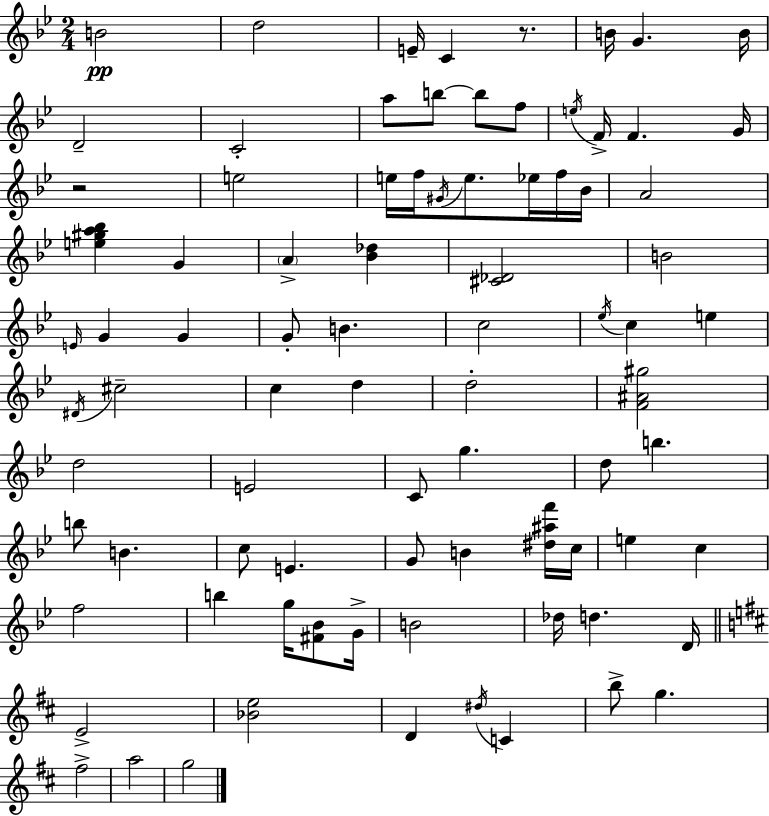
{
  \clef treble
  \numericTimeSignature
  \time 2/4
  \key bes \major
  b'2\pp | d''2 | e'16-- c'4 r8. | b'16 g'4. b'16 | \break d'2-- | c'2-. | a''8 b''8~ b''8 f''8 | \acciaccatura { e''16 } f'16-> f'4. g'16 | \break r2 | e''2 | e''16 f''16 \acciaccatura { gis'16 } e''8. ees''16 f''16 bes'16 | a'2 | \break <e'' gis'' a'' bes''>4 g'4 | \parenthesize a'4-> <bes' des''>4 | <cis' des'>2 | b'2 | \break \grace { e'16 } g'4 g'4 | g'8-. b'4. | c''2 | \acciaccatura { ees''16 } c''4 e''4 | \break \acciaccatura { dis'16 } cis''2-- | c''4 d''4 | d''2-. | <f' ais' gis''>2 | \break d''2 | e'2 | c'8 g''4. | d''8 b''4. | \break b''8 b'4. | c''8 e'4. | g'8 b'4 <dis'' ais'' f'''>16 c''16 | e''4 c''4 | \break f''2 | b''4 g''16 <fis' bes'>8 g'16-> | b'2 | des''16 d''4. d'16 | \break \bar "||" \break \key d \major e'2-> | <bes' e''>2 | d'4 \acciaccatura { dis''16 } c'4 | b''8-> g''4. | \break fis''2-> | a''2 | g''2 | \bar "|."
}